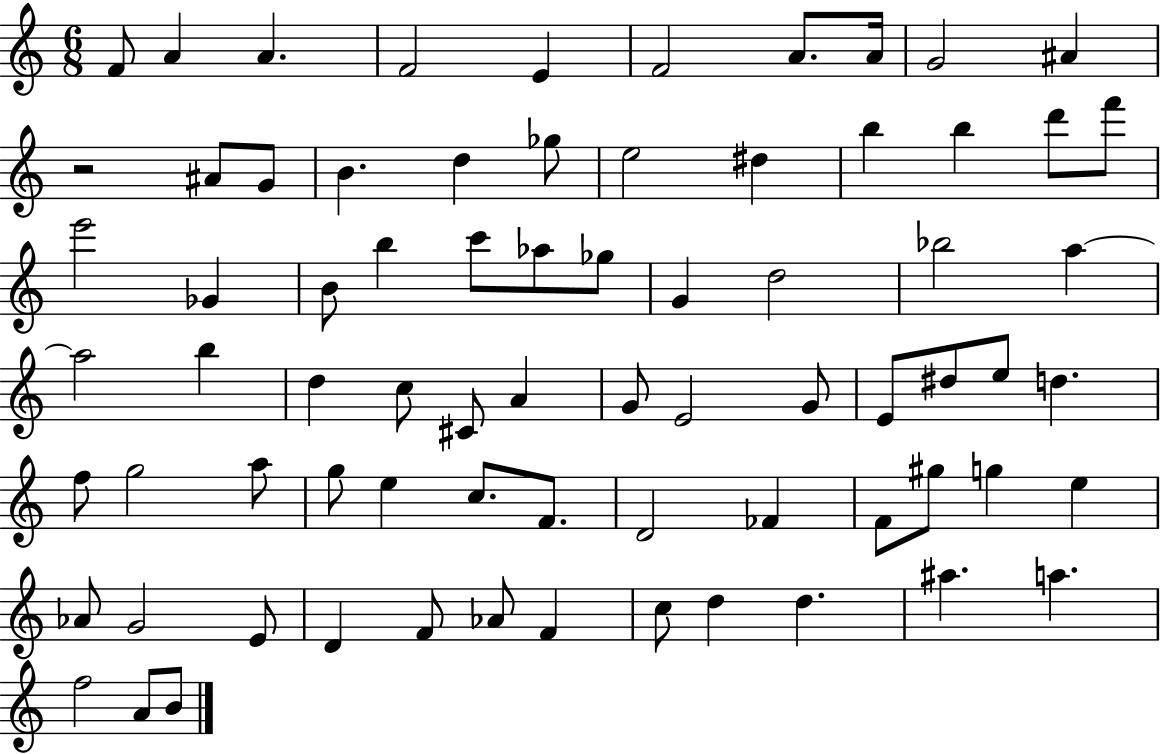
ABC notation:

X:1
T:
M:6/8
L:1/8
K:C
F A2 A3 | F4 E2 | F4 A3/2 A/2 | G4 ^A2 |
z4 ^A G | B3 d2 _g | e4 ^d2 | b2 b2 d' f' |
e'4 _G2 | B b2 c' _a _g | G2 d4 | _b4 a2- |
a4 b2 | d2 c ^C A2 | G E4 G | E ^d e =d3 |
f g4 a | g e2 c3/2 F3/2 | D4 _F2 | F ^g =g2 e2 |
_A G4 E | D2 F _A F2 | c d2 d3 | ^a3 =a3 |
f4 A B |]